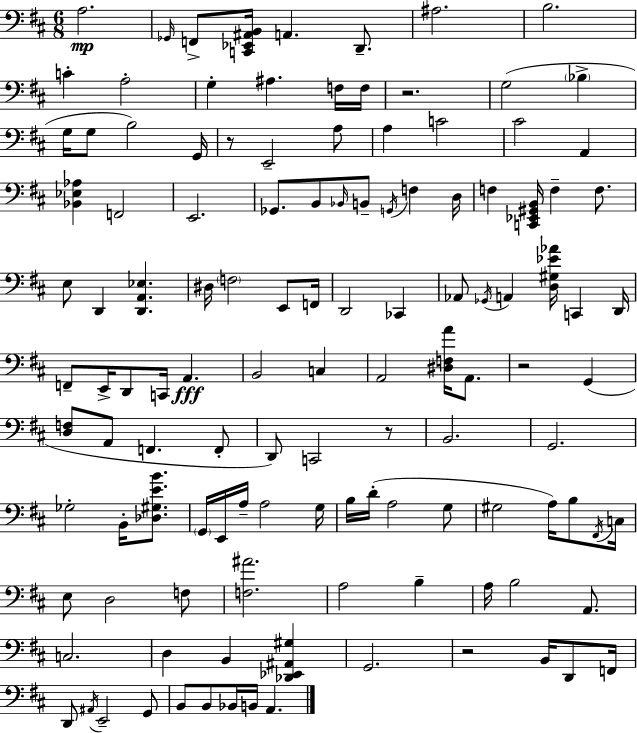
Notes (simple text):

A3/h. {Gb2/s} F2/e [C2,Eb2,A#2,B2]/s A2/q. D2/e. A#3/h. B3/h. C4/q A3/h G3/q A#3/q. F3/s F3/s R/h. G3/h Bb3/q G3/s G3/e B3/h G2/s R/e E2/h A3/e A3/q C4/h C#4/h A2/q [Bb2,Eb3,Ab3]/q F2/h E2/h. Gb2/e. B2/e {Bb2/s} B2/e {G2/s} F3/q D3/s F3/q [C2,Eb2,G#2,B2]/s F3/q F3/e. E3/e D2/q [D2,A2,Eb3]/q. D#3/s F3/h E2/e F2/s D2/h Cb2/q Ab2/e {Gb2/s} A2/q [D3,G#3,Eb4,Ab4]/s C2/q D2/s F2/e E2/s D2/e C2/s A2/q. B2/h C3/q A2/h [D#3,F3,A4]/s A2/e. R/h G2/q [D3,F3]/e A2/e F2/q. F2/e D2/e C2/h R/e B2/h. G2/h. Gb3/h B2/s [Db3,G#3,E4,B4]/e. G2/s E2/s A3/s A3/h G3/s B3/s D4/s A3/h G3/e G#3/h A3/s B3/e {F#2/s} C3/s E3/e D3/h F3/e [F3,A#4]/h. A3/h B3/q A3/s B3/h A2/e. C3/h. D3/q B2/q [Db2,Eb2,A#2,G#3]/q G2/h. R/h B2/s D2/e F2/s D2/e {A#2/s} E2/h G2/e B2/e B2/e Bb2/s B2/s A2/q.